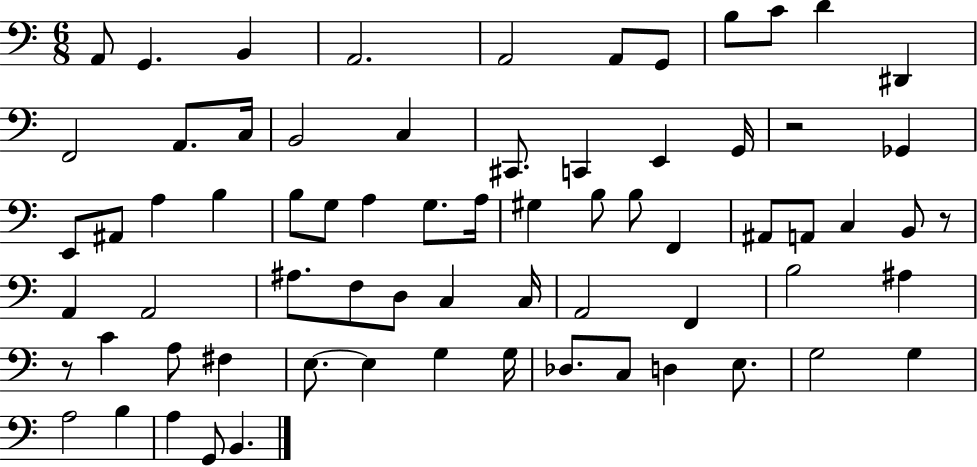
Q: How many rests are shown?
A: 3